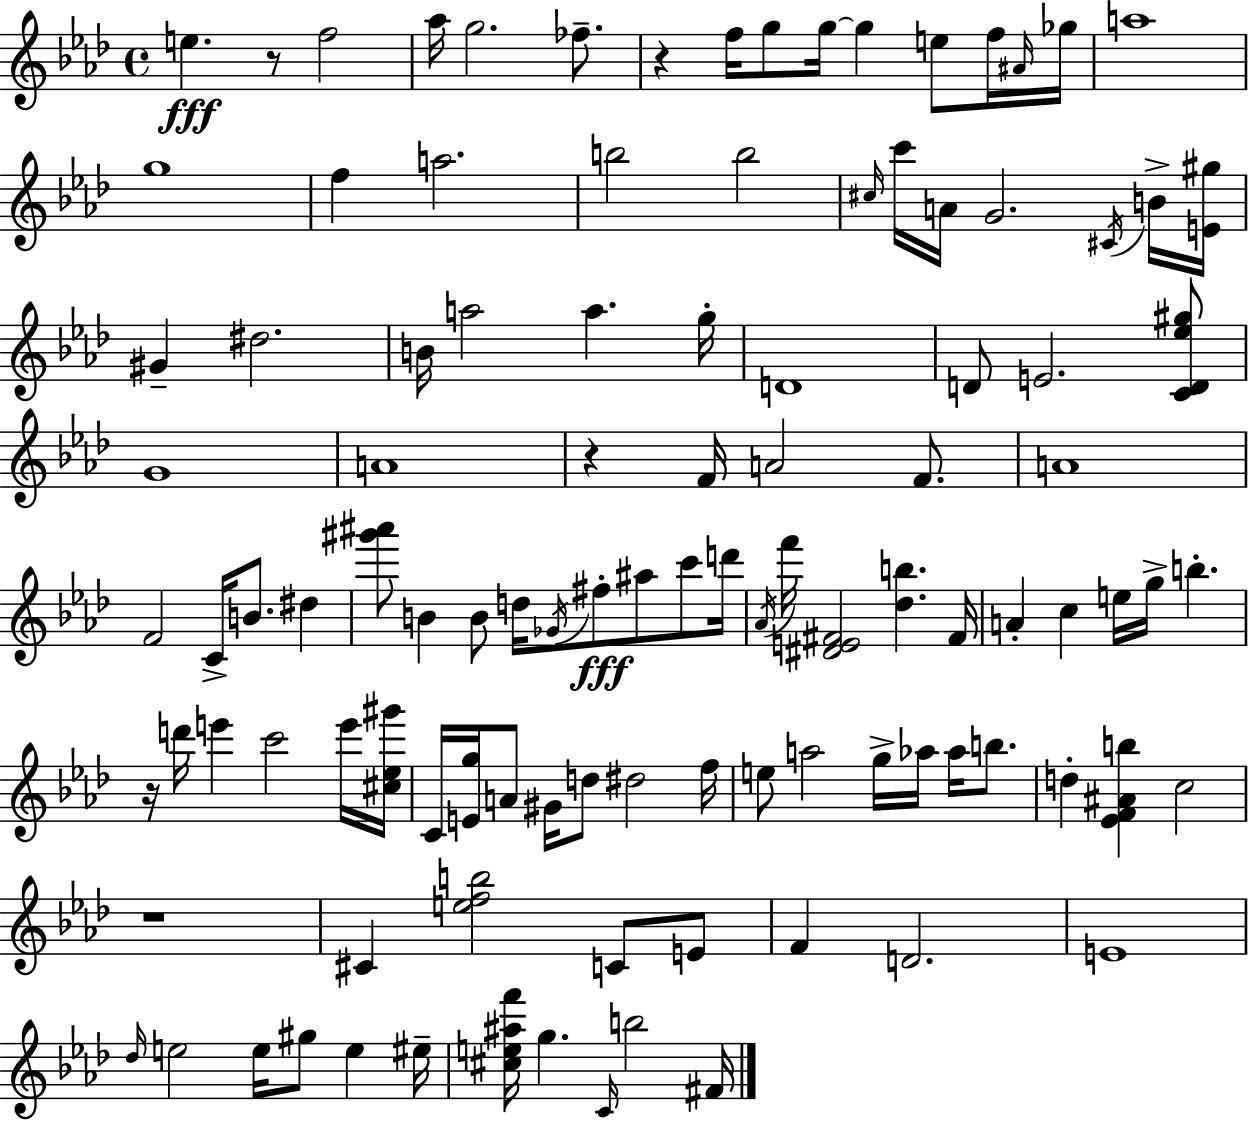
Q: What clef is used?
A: treble